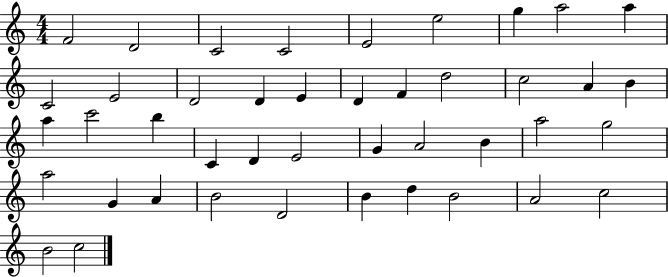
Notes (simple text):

F4/h D4/h C4/h C4/h E4/h E5/h G5/q A5/h A5/q C4/h E4/h D4/h D4/q E4/q D4/q F4/q D5/h C5/h A4/q B4/q A5/q C6/h B5/q C4/q D4/q E4/h G4/q A4/h B4/q A5/h G5/h A5/h G4/q A4/q B4/h D4/h B4/q D5/q B4/h A4/h C5/h B4/h C5/h